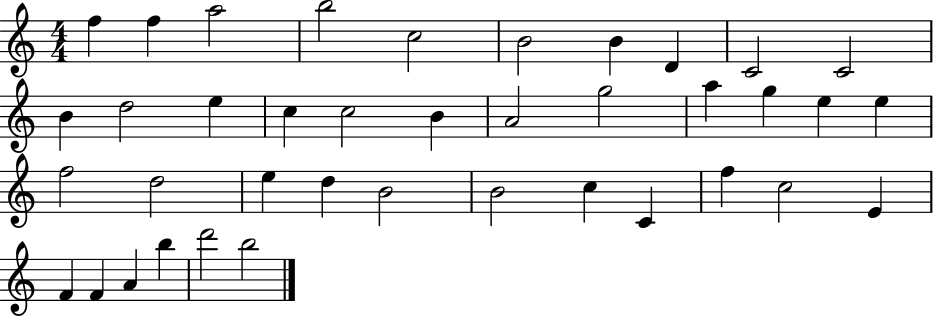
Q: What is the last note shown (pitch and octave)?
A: B5